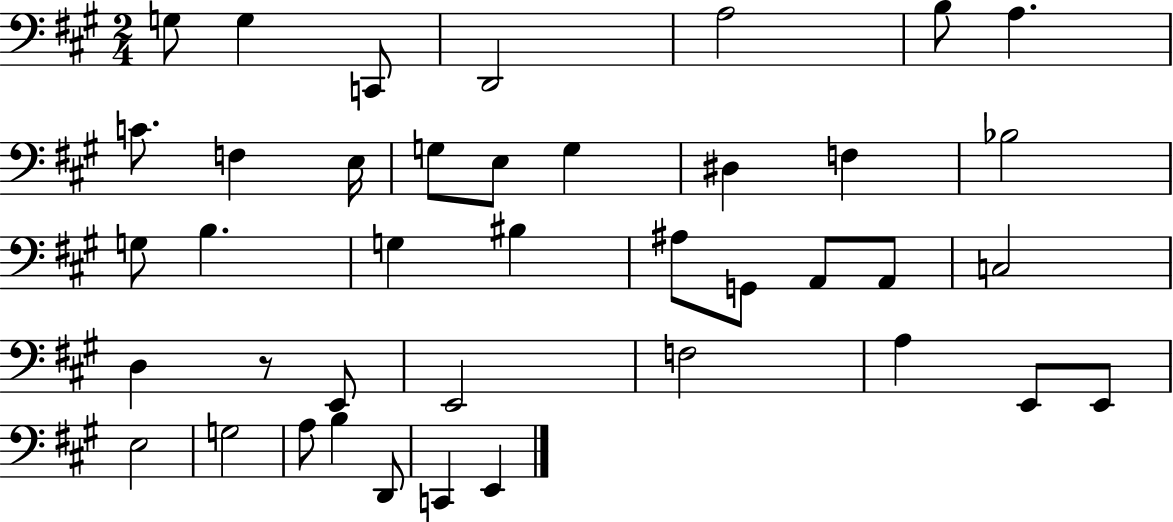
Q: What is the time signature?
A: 2/4